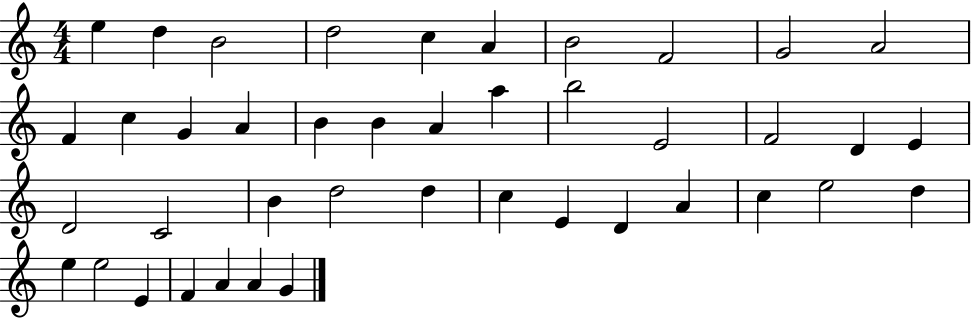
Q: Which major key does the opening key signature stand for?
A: C major